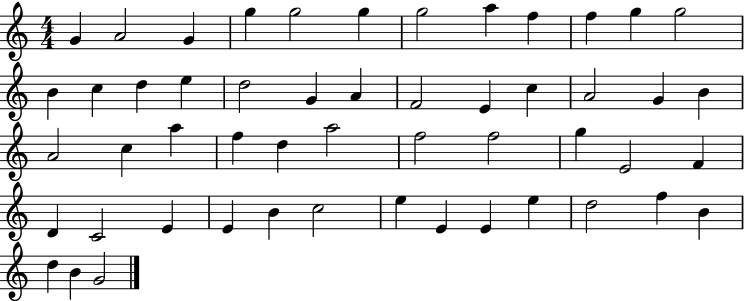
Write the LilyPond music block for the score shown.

{
  \clef treble
  \numericTimeSignature
  \time 4/4
  \key c \major
  g'4 a'2 g'4 | g''4 g''2 g''4 | g''2 a''4 f''4 | f''4 g''4 g''2 | \break b'4 c''4 d''4 e''4 | d''2 g'4 a'4 | f'2 e'4 c''4 | a'2 g'4 b'4 | \break a'2 c''4 a''4 | f''4 d''4 a''2 | f''2 f''2 | g''4 e'2 f'4 | \break d'4 c'2 e'4 | e'4 b'4 c''2 | e''4 e'4 e'4 e''4 | d''2 f''4 b'4 | \break d''4 b'4 g'2 | \bar "|."
}